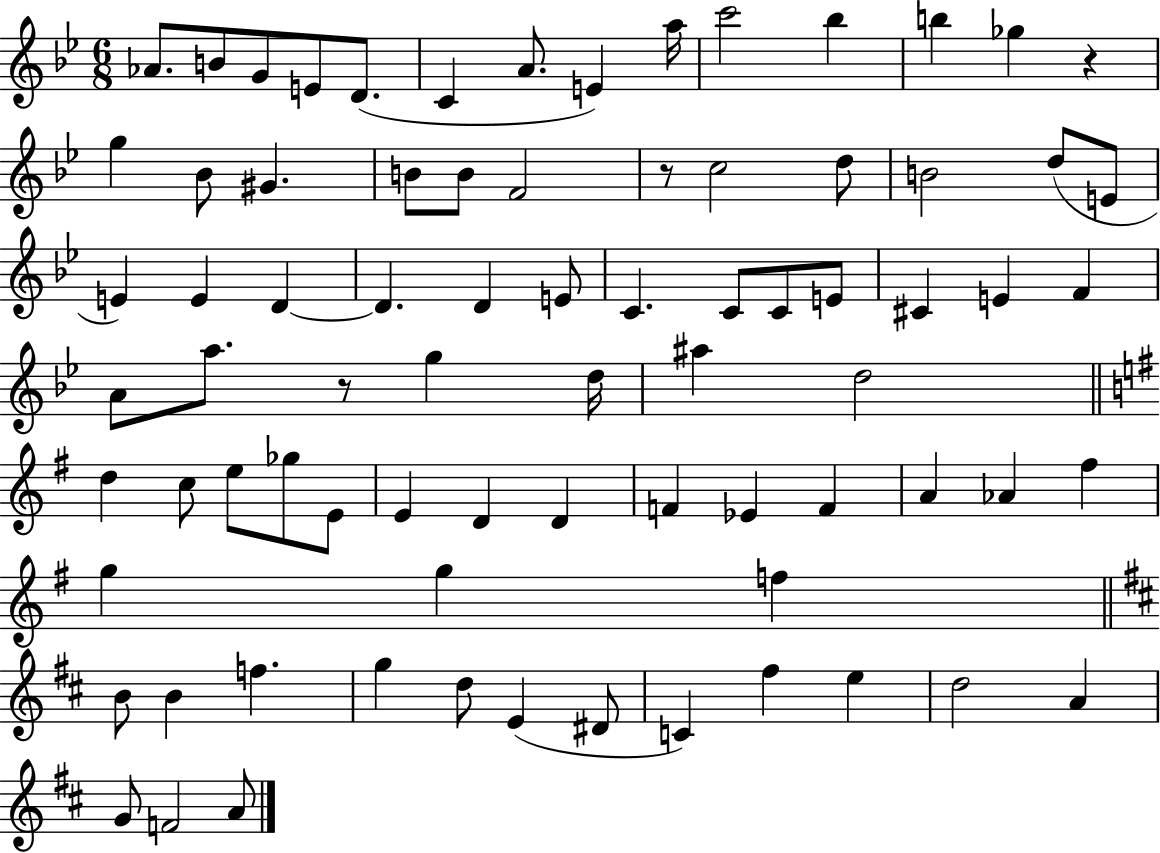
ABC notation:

X:1
T:
M:6/8
L:1/8
K:Bb
_A3/2 =B G =E (D3/2 | C2 A3/2 =E2) a/2 | c'4 b2 | =b2 _g2 z2 |
g2 B ^G3 | =B =B F4 | z c4 d | =B4 (d =E |
=E2) =E2 D2- | D3 D2 =E | C3 C C =E | ^C2 =E2 F2 |
A a3/2 z g2 d/2 | ^a2 d4 ||
K:Em
d2 c e _g E | E2 D2 D2 | =F2 _E2 =F2 | A2 _A2 f2 |
g2 g2 =f2 ||
K:Bm
B B2 =f3 | g2 d (E2 ^D | =C2) f2 e2 | d4 A2 |
G =F4 A |]